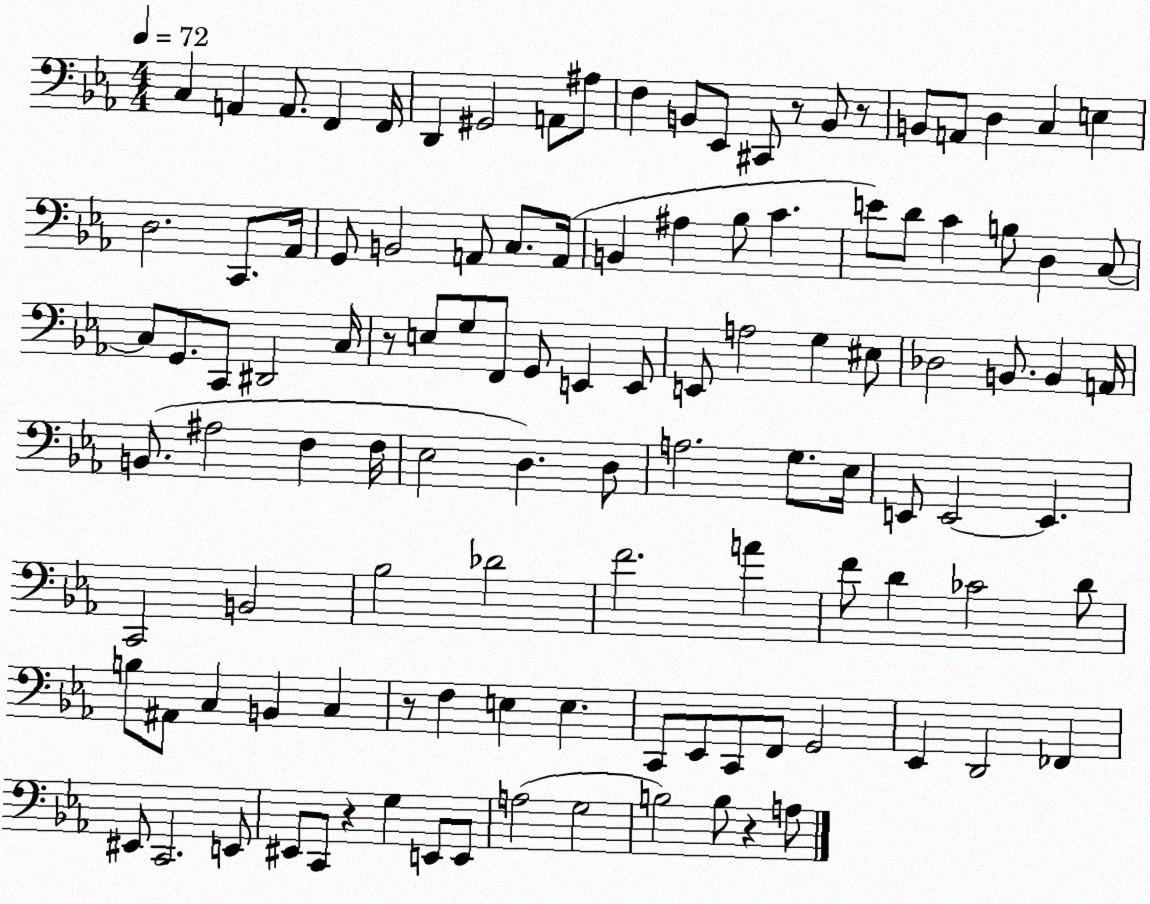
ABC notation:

X:1
T:
M:4/4
L:1/8
Q:1/4=72
K:Eb clef=bass
C,2 =A,,2 =A,,3/2 F,,2 F,,/2 | D,,2 ^G,,4 =A,, ^A, | F,2 =B,, E,, ^C,, z =B,, z | =B,, =A,, D,2 C,2 =E,2 |
D,6 C,,3/2 A,,/2 | G,, =B,,4 =A,, C,3/2 (=A,,/2 | =B,,2 ^A,2 _B, C3 | =E) D C2 =B, D,2 C,- |
C, G,,3/2 C,, ^D,,4 C,/2 | z =E, G, F,, G,, =E,,2 =E,, | =E,, =A,4 G,2 ^E, | _D,4 =B,,3/2 =B,,2 =A,,/2 |
(=B,,3/2 ^A,4 F,2 F,/2 | E,4 D,3) D, | =A,6 G,3/2 E,/2 | =E,, =E,,4- =E,,3 |
C,,4 =B,,4 | B,4 _D4 | F6 =A2 | F D2 _C4 D |
=B, ^A,, C,2 =B,,2 C,2 | z F,2 =E,2 =E,3 | C,, E,, C,, F,, G,,4 | E,,2 D,,4 _F,,2 |
^E,, C,,6 =E,, | ^E,, C,, z2 G,2 =E,, =E,, | (=A,4 G,4 | =B,4) =B, z2 =A, |]